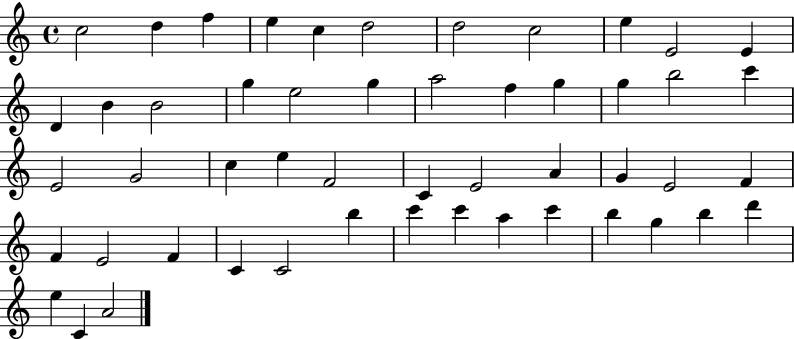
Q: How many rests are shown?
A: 0